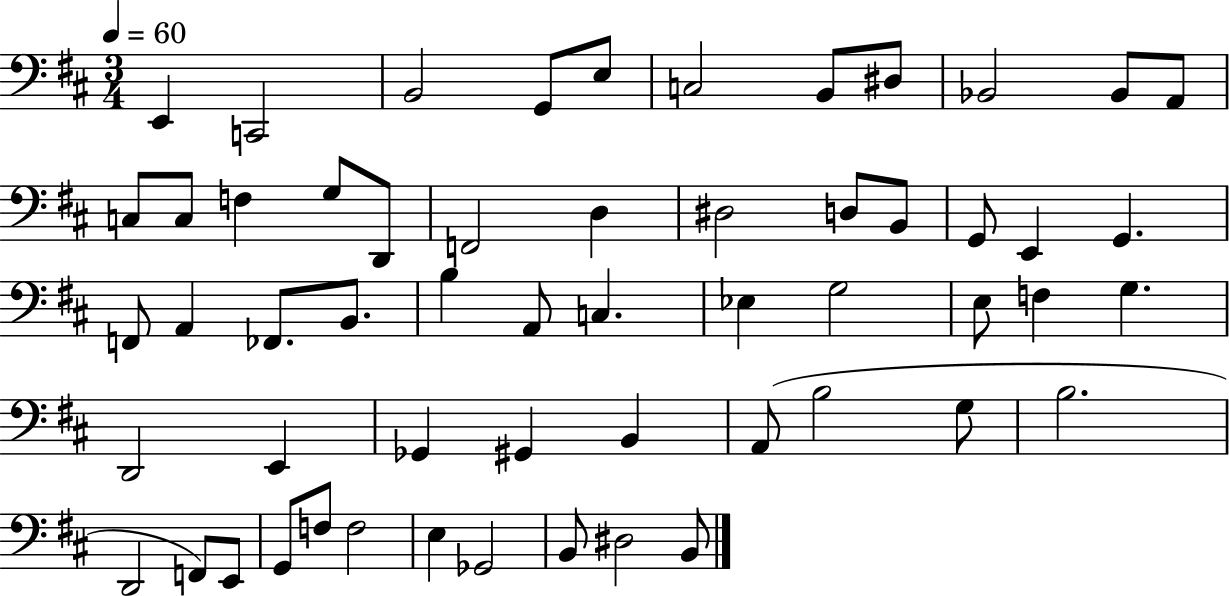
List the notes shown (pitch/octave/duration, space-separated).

E2/q C2/h B2/h G2/e E3/e C3/h B2/e D#3/e Bb2/h Bb2/e A2/e C3/e C3/e F3/q G3/e D2/e F2/h D3/q D#3/h D3/e B2/e G2/e E2/q G2/q. F2/e A2/q Fb2/e. B2/e. B3/q A2/e C3/q. Eb3/q G3/h E3/e F3/q G3/q. D2/h E2/q Gb2/q G#2/q B2/q A2/e B3/h G3/e B3/h. D2/h F2/e E2/e G2/e F3/e F3/h E3/q Gb2/h B2/e D#3/h B2/e